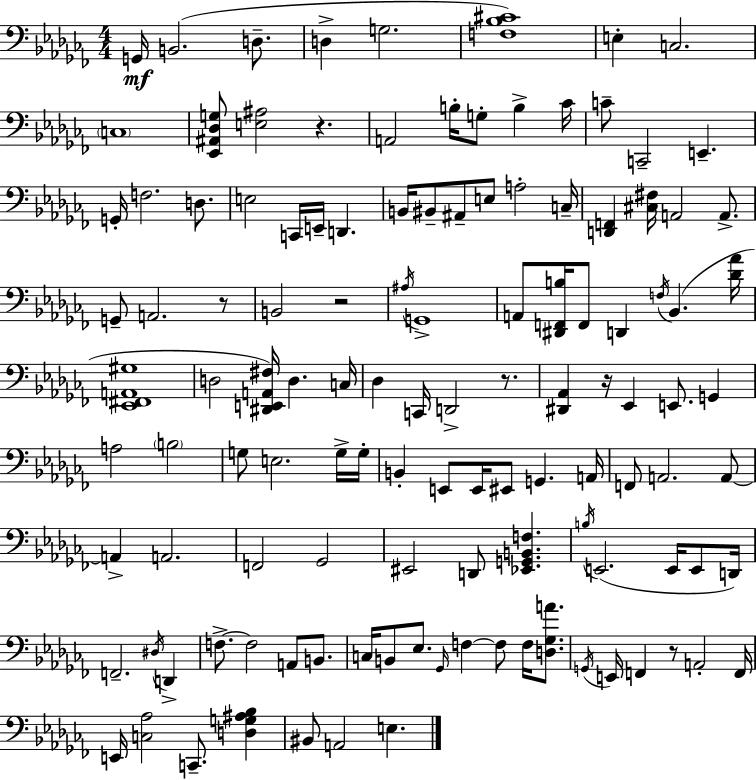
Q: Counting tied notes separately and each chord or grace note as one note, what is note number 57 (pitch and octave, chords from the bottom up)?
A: [D#2,Ab2]